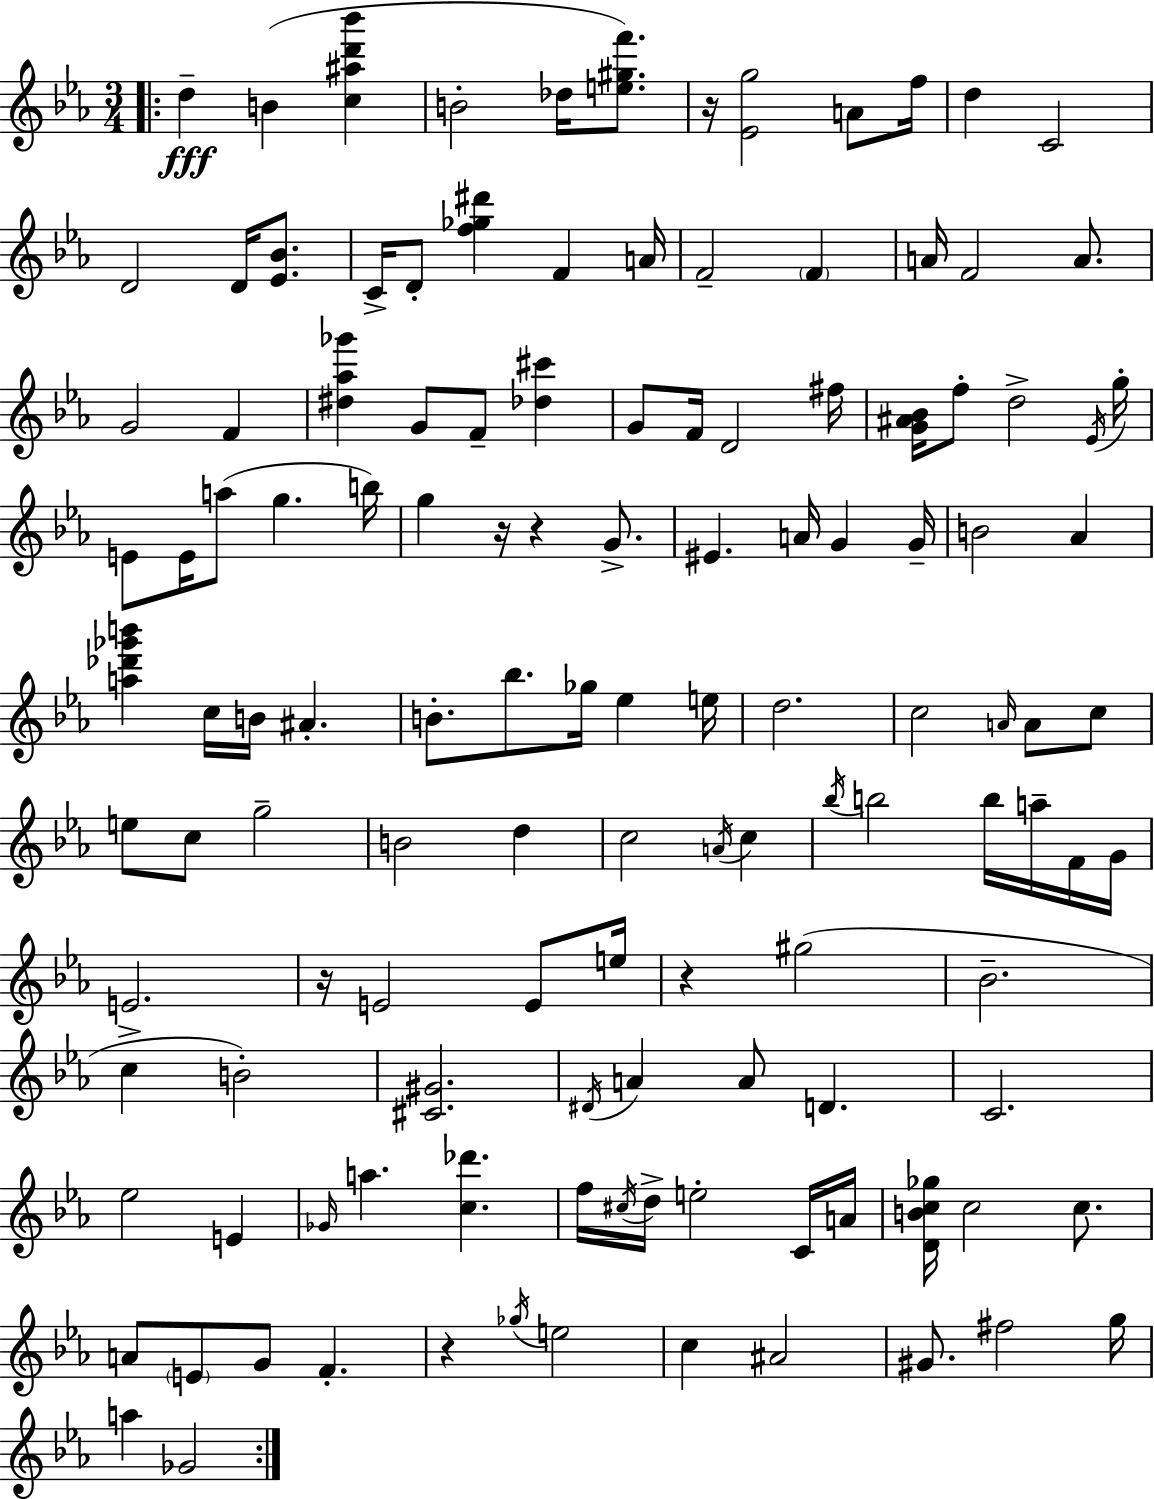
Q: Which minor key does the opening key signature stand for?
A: C minor